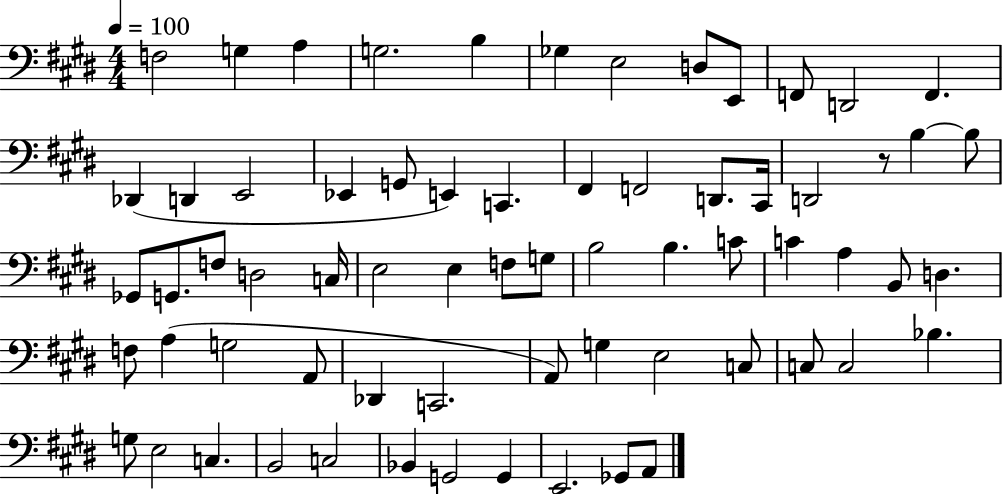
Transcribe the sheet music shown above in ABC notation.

X:1
T:
M:4/4
L:1/8
Q:1/4=100
K:E clef=bass
=F,4 =G,2 A,2 | =G,6 B,2 | _G,2 E,4 =D, E,, | =F,, =D,,4 =F,,3 |
(_D,,2 =D,,2 E,,4 | _E,,2 =G,, =E,,2) =C,,3 | F,,2 =F,,4 =D,,3/2 C,,/2 | =D,,4 z B,2- B, |
_G,, =G,,3/2 =F, =D,4 =C,/2 | E,4 E,2 =F, =G, | B,4 B,3 =C | =C2 A,2 B,, =D,3 |
=F, (A,2 =G,4 A,, | _D,,2 =C,,6 | A,,) =G,2 E,4 =C, | =C, =C,4 _B,3 |
=G, E,4 =C,3 | B,,4 =C,4 | _B,,2 =G,,4 =G,,2 | E,,6 _G,, A,, |]